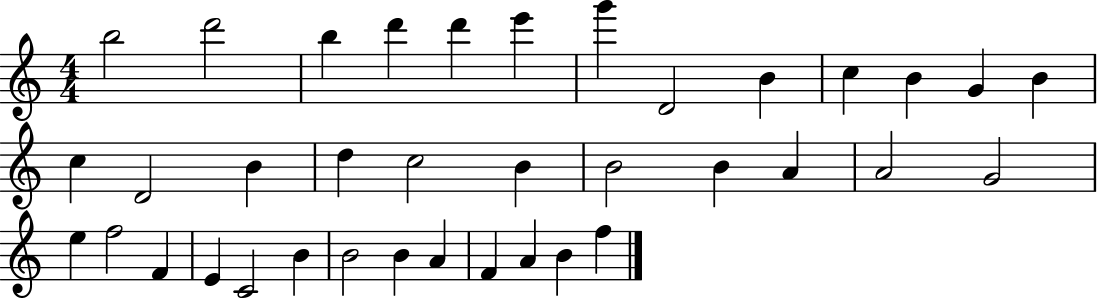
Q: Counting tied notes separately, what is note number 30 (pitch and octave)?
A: B4